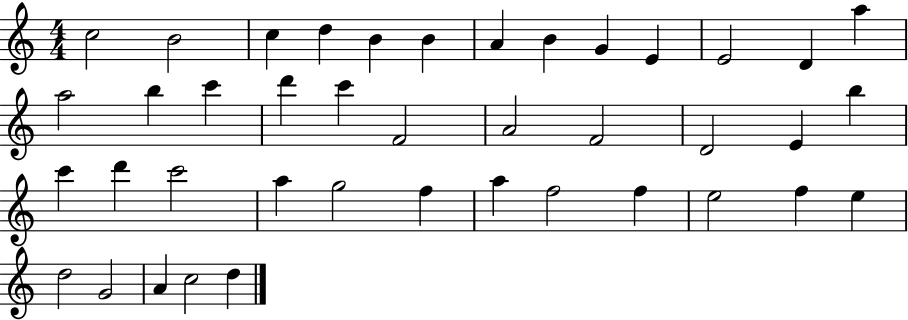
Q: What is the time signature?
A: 4/4